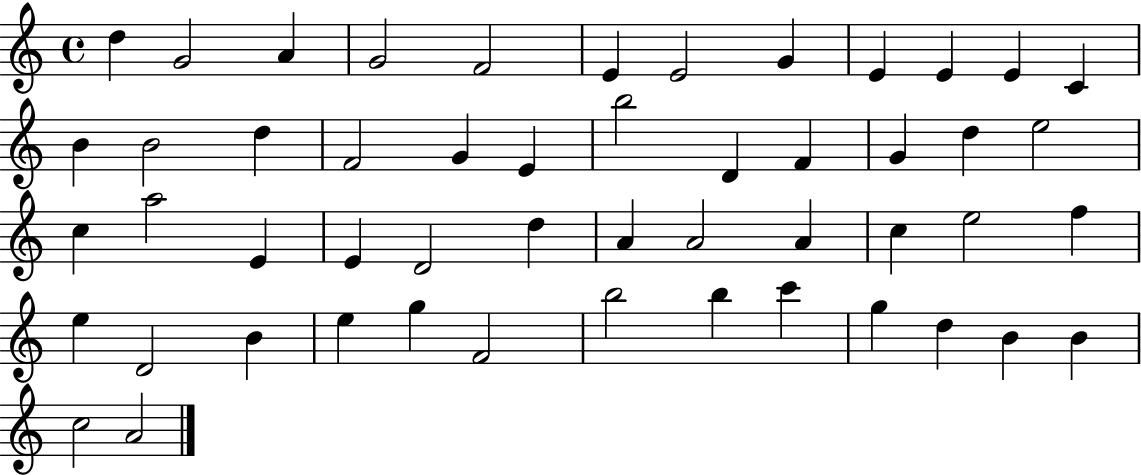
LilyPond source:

{
  \clef treble
  \time 4/4
  \defaultTimeSignature
  \key c \major
  d''4 g'2 a'4 | g'2 f'2 | e'4 e'2 g'4 | e'4 e'4 e'4 c'4 | \break b'4 b'2 d''4 | f'2 g'4 e'4 | b''2 d'4 f'4 | g'4 d''4 e''2 | \break c''4 a''2 e'4 | e'4 d'2 d''4 | a'4 a'2 a'4 | c''4 e''2 f''4 | \break e''4 d'2 b'4 | e''4 g''4 f'2 | b''2 b''4 c'''4 | g''4 d''4 b'4 b'4 | \break c''2 a'2 | \bar "|."
}